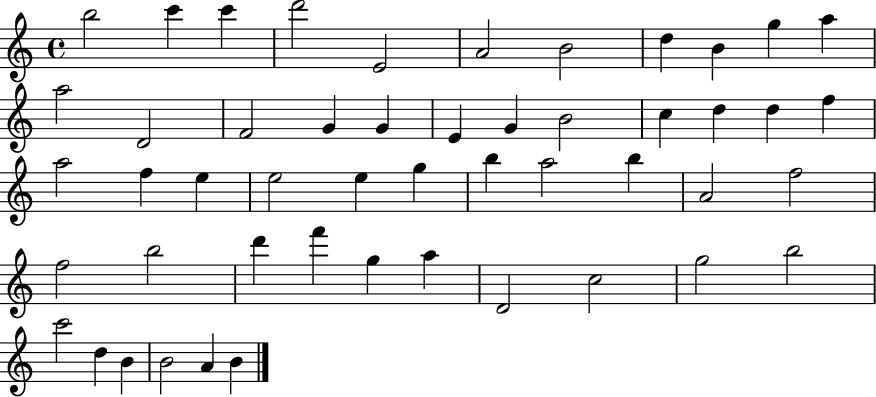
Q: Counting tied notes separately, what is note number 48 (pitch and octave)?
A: B4